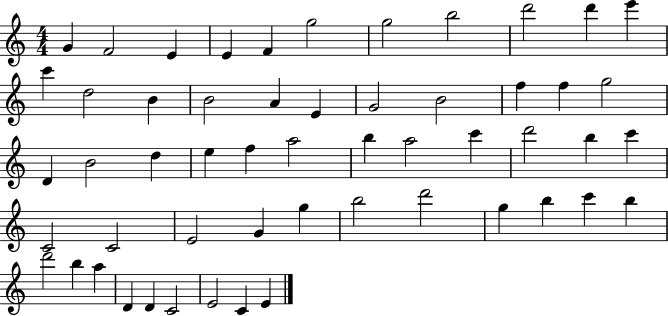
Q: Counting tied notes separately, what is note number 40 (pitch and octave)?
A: B5